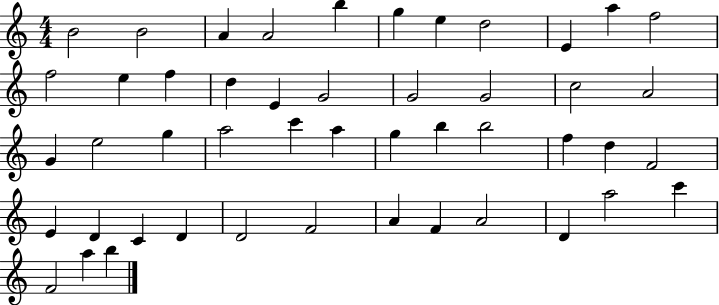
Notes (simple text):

B4/h B4/h A4/q A4/h B5/q G5/q E5/q D5/h E4/q A5/q F5/h F5/h E5/q F5/q D5/q E4/q G4/h G4/h G4/h C5/h A4/h G4/q E5/h G5/q A5/h C6/q A5/q G5/q B5/q B5/h F5/q D5/q F4/h E4/q D4/q C4/q D4/q D4/h F4/h A4/q F4/q A4/h D4/q A5/h C6/q F4/h A5/q B5/q